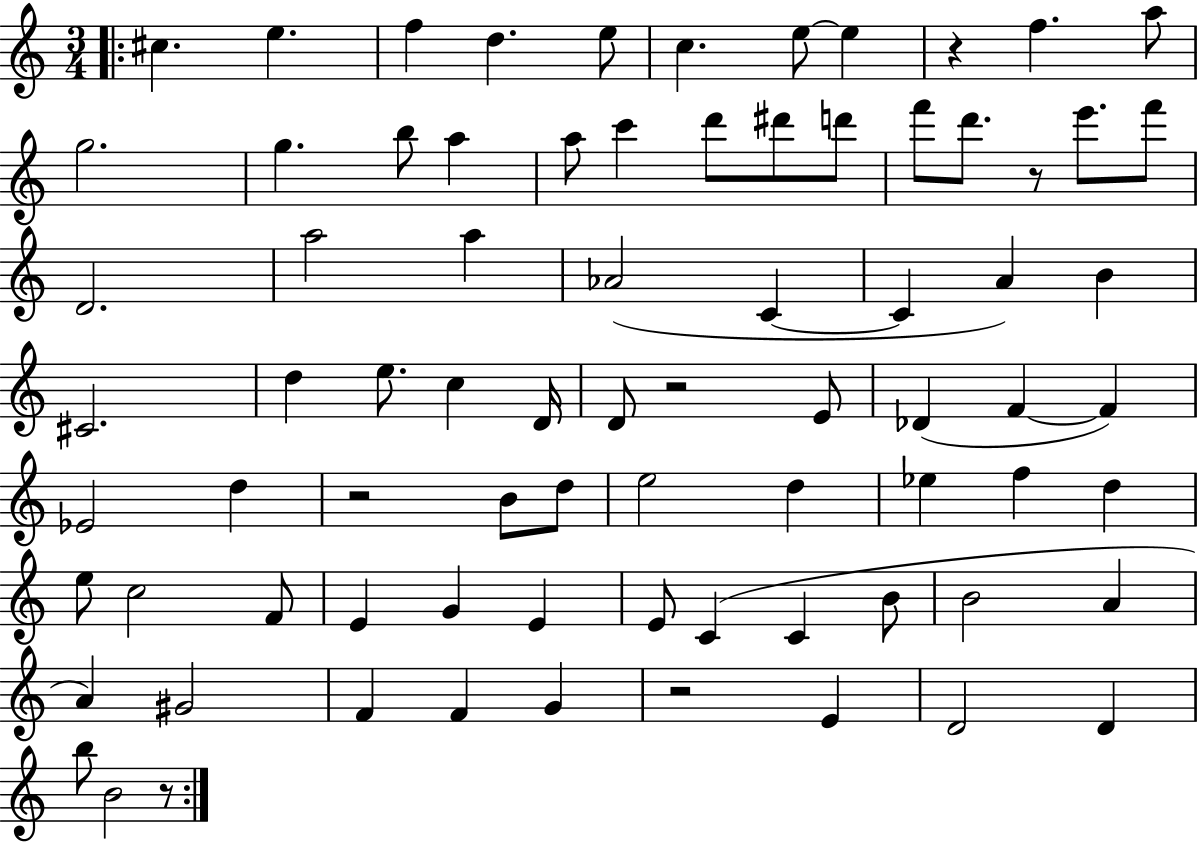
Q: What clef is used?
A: treble